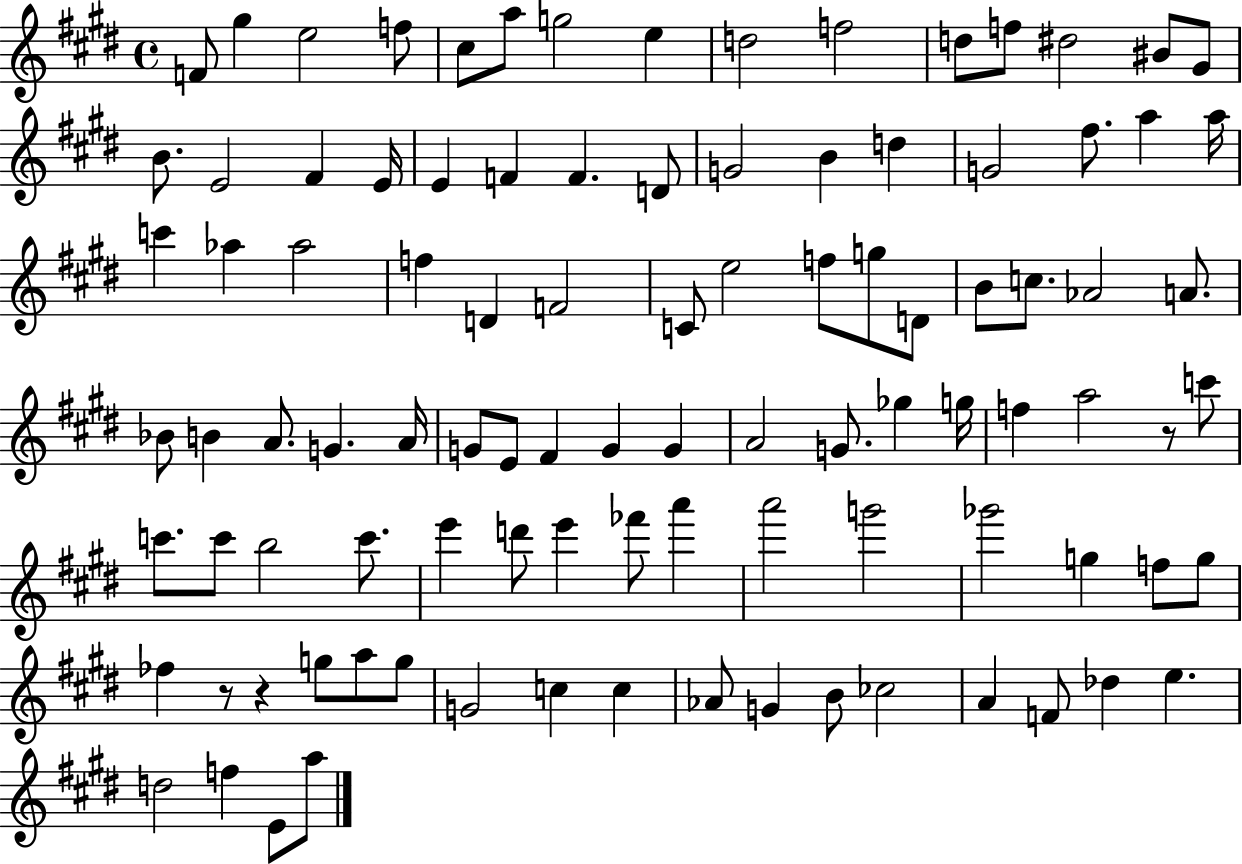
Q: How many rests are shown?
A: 3